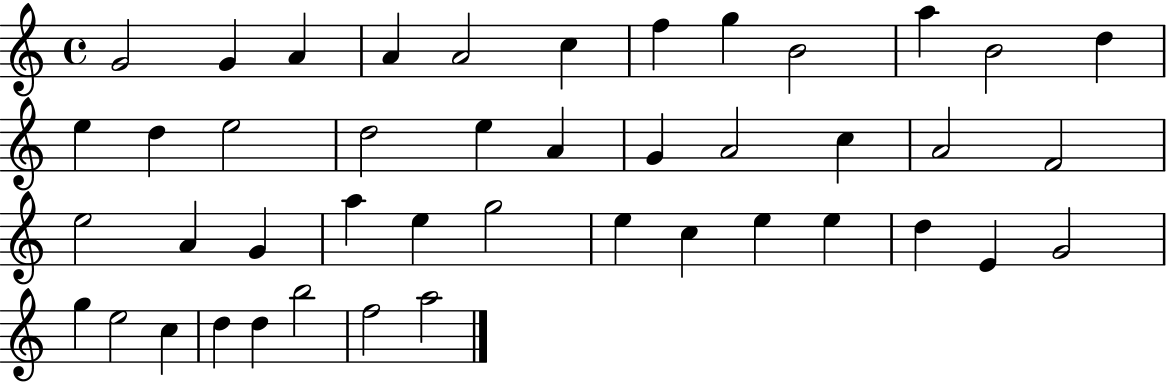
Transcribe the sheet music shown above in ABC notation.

X:1
T:
M:C
L:1/8
K:C
G4 G2 A2 | A2 A4 c2 | f2 g2 B4 | a2 B4 d2 |
e2 d2 e4 | d4 e2 A2 | G2 A4 c2 | A4 F4 |
e4 A2 G2 | a2 e2 g4 | e2 c2 e2 e2 | d2 E2 G4 |
g2 e4 c2 | d2 d2 b4 | f4 a4 |]